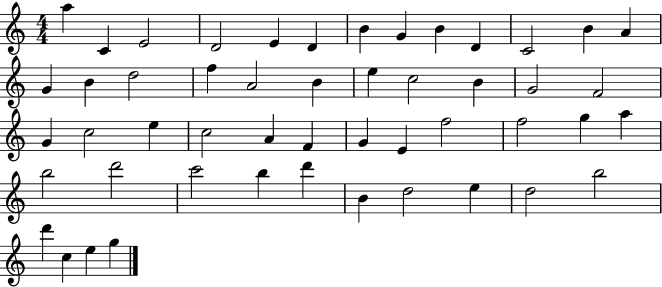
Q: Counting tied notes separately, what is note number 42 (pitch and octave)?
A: B4